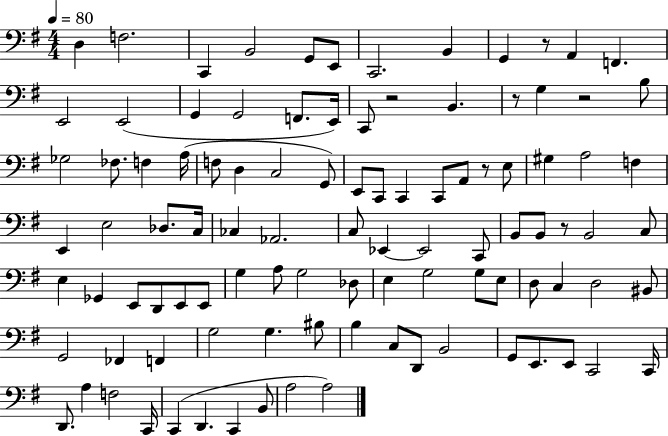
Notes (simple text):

D3/q F3/h. C2/q B2/h G2/e E2/e C2/h. B2/q G2/q R/e A2/q F2/q. E2/h E2/h G2/q G2/h F2/e. E2/s C2/e R/h B2/q. R/e G3/q R/h B3/e Gb3/h Fb3/e. F3/q A3/s F3/e D3/q C3/h G2/e E2/e C2/e C2/q C2/e A2/e R/e E3/e G#3/q A3/h F3/q E2/q E3/h Db3/e. C3/s Cb3/q Ab2/h. C3/e Eb2/q Eb2/h C2/e B2/e B2/e R/e B2/h C3/e E3/q Gb2/q E2/e D2/e E2/e E2/e G3/q A3/e G3/h Db3/e E3/q G3/h G3/e E3/e D3/e C3/q D3/h B#2/e G2/h Fb2/q F2/q G3/h G3/q. B#3/e B3/q C3/e D2/e B2/h G2/e E2/e. E2/e C2/h C2/s D2/e. A3/q F3/h C2/s C2/q D2/q. C2/q B2/e A3/h A3/h